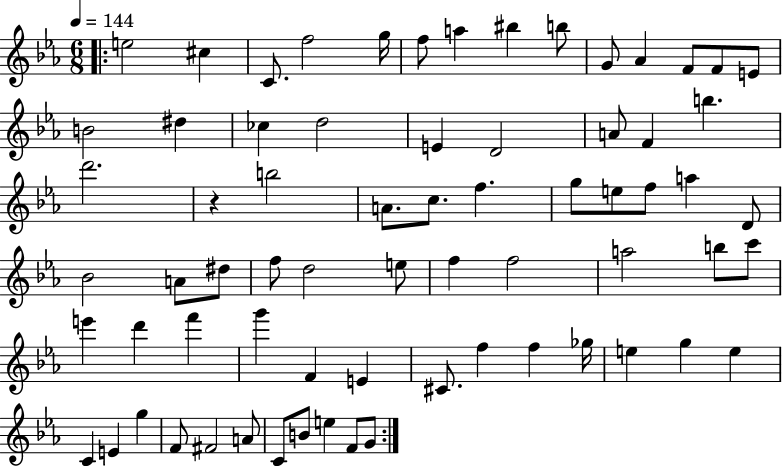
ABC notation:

X:1
T:
M:6/8
L:1/8
Q:1/4=144
K:Eb
|: =e4 ^c2 | C3/2 f4 g/2 | f =a2 ^b2 =b | G A2 F F =E |
=B4 ^d2 | _c2 d4 | =E2 D4 | =A F2 =b3 |
d'6 | z2 =b4 | =A3/2 c3/2 f3 | g =e f =a2 D |
B4 =A ^d | f d4 =e | f2 f4 | =a4 =b c' |
=e'2 d'2 f'2 | g'2 F2 =E2 | ^C3/2 f2 f2 _g/2 | =e2 g2 =e2 |
C2 =E2 g2 | F ^F4 =A | C =B =e2 F G :|